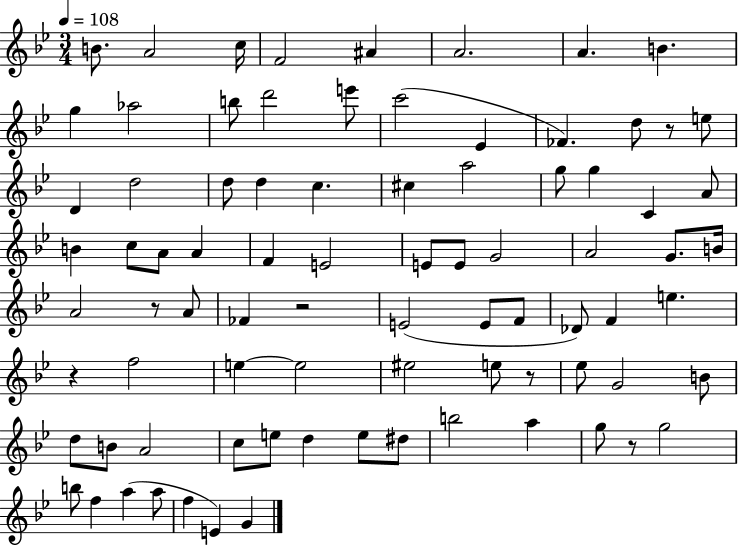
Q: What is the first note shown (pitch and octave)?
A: B4